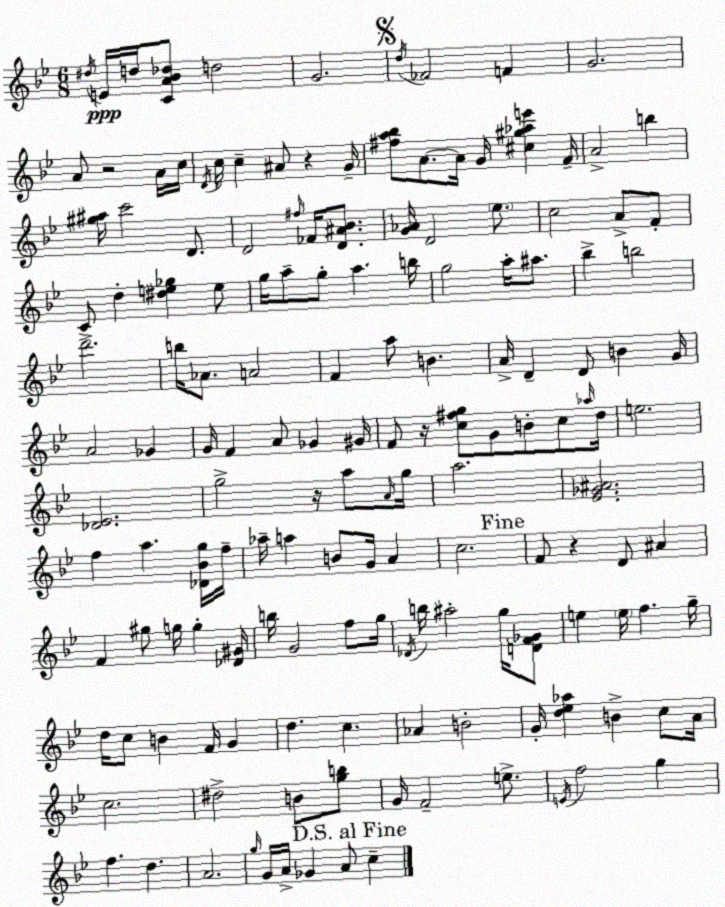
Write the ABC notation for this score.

X:1
T:
M:6/8
L:1/8
K:Gm
{/^d/2} !ppp!=E/2 =d/2 [CAB_d] =d4 | G6 !segno!| {/d/2} _F4 =F2 | G6 |
A z4 A/2 c/2 | {/D/2} c/2 !tenuto!c2 ^A z2 !tenuto!G/2 | [^fab] A3/2- A/2 G/2 [^c^g_a=e']2 !tenuto!=F/2 | !accent!A4 =b2 |
[^g^a]/2 c'4 D3/2 | D4 {^f/2} _F/2 [D^AB]3/2 | [G_A]/2 D4 e3/2 | c4 !accent!A .F |
!accent!C .d2 [^d=e_g]2 =e | g/2 !tenuto!a .g a3 =b/2 | g4 .a/2 ^a3/2 | !accent!b2 =b4 |
d'6 | =b/2 _A3/2 =A4 | F2 a =B3 | !accent!A/2 !tenuto!D2 D =B2 G/2 |
A4 _G2 | G/2 F2 A _G2 ^G/2 | F z/2 [c^fg] G .=B c {_a/2} d/2 | =e6 |
[_DE]6 | !accent!g4 z/2 a {A/2} g/2 | a6 | [E_G^A]6 |
f2 a3 [_DBg]/2 !tenuto!f/2 | !tenuto!_a/2 =a2 =B G/2 =A2 | c6 "^Fine"| F z2 D ^A2 |
F2 ^g =g/2 .=g2 [_D^G]/2 | =b/2 G4 f g/2 | {/_D/2} =b/2 .^a4 g/2 [=DF_G] | =e2 =e/2 f3 !tenuto!g/2 |
d/2 c =B2 F/2 G2 | d3 c3 | _A2 .=B4 | .G/2 [de_a]2 !accent!=B2 c =A/2 |
c6 | !accent!^d4 =B [g=b] | G/2 !tenuto!F4 !accent!=e3/2 | {/=E/2} f4 g2 |
f3 d3 | A6 | {g/2} G/2 !accent!A/2 _G2 A !tenuto!c2 "^D.S. al Fine"|]